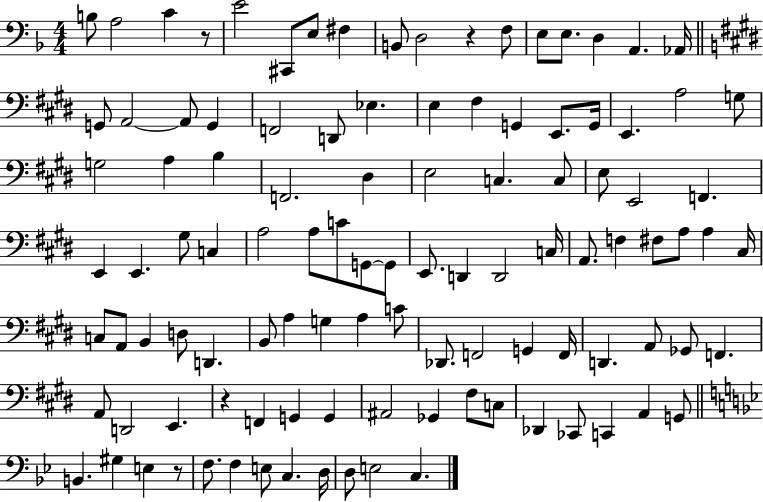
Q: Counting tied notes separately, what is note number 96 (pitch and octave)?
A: E3